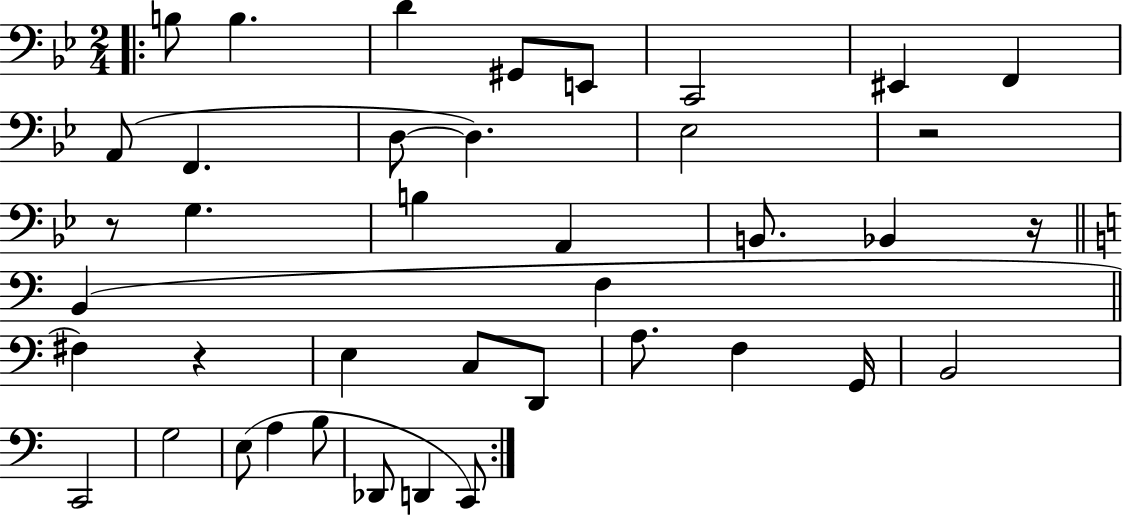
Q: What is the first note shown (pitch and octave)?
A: B3